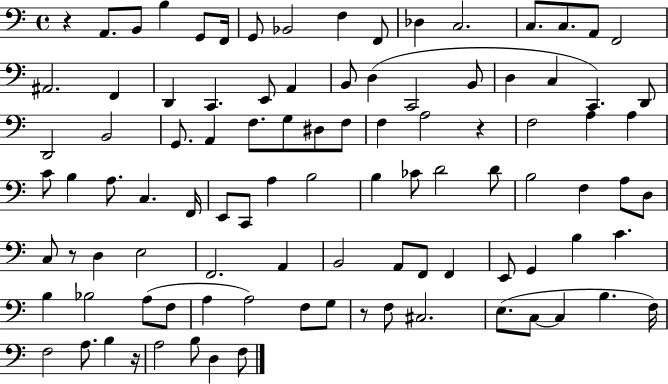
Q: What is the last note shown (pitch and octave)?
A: F3